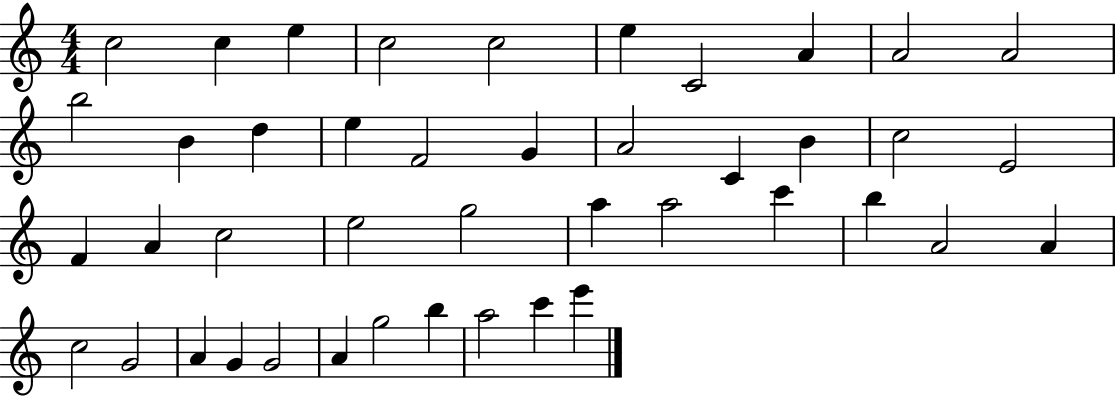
C5/h C5/q E5/q C5/h C5/h E5/q C4/h A4/q A4/h A4/h B5/h B4/q D5/q E5/q F4/h G4/q A4/h C4/q B4/q C5/h E4/h F4/q A4/q C5/h E5/h G5/h A5/q A5/h C6/q B5/q A4/h A4/q C5/h G4/h A4/q G4/q G4/h A4/q G5/h B5/q A5/h C6/q E6/q